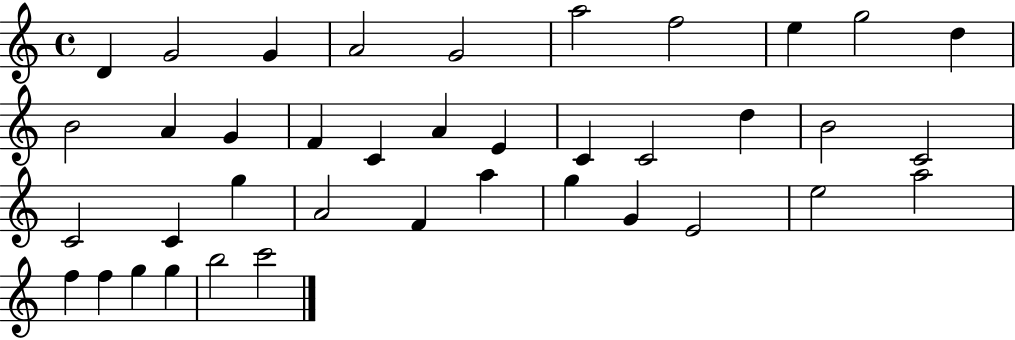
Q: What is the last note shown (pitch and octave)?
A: C6